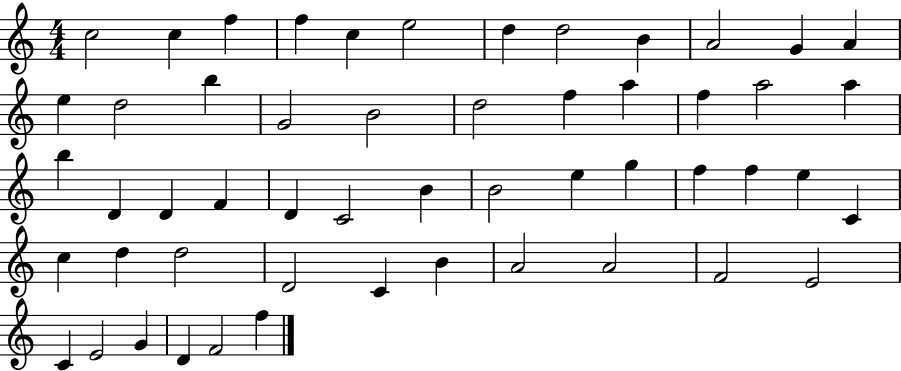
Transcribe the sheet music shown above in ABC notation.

X:1
T:
M:4/4
L:1/8
K:C
c4 c2 f2 | f2 c2 e4 | d2 d4 B2 | A4 G2 A2 |
e2 d4 b2 | G4 B4 | d4 f2 a2 | f2 a4 a2 |
b2 D2 D2 F2 | D2 C4 B2 | B4 e2 g2 | f2 f2 e2 C2 |
c2 d2 d4 | D4 C2 B2 | A4 A4 | F4 E4 |
C2 E4 G2 | D2 F4 f2 |]